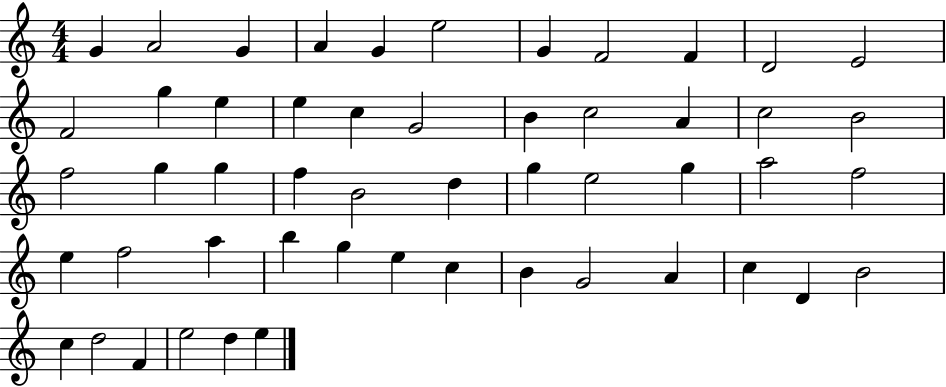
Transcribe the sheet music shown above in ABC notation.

X:1
T:
M:4/4
L:1/8
K:C
G2 A4 G2 | A2 G2 e4 | G2 F4 F2 | D4 E4 |
F4 g2 e2 | e2 c2 G4 | B2 c4 A2 | c4 B4 |
f4 g2 g2 | f2 B4 d2 | g2 e4 g2 | a4 f4 |
e2 f4 a2 | b2 g2 e2 c2 | B2 G4 A2 | c2 D2 B4 |
c2 d4 F2 | e4 d2 e2 |]